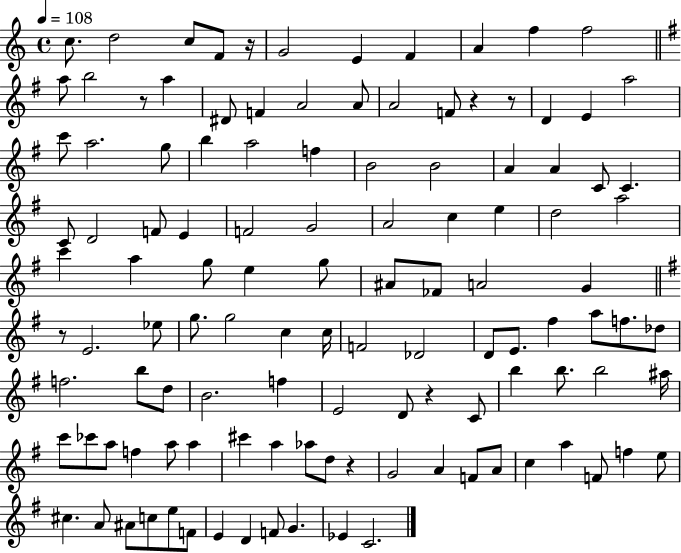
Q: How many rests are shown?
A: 7